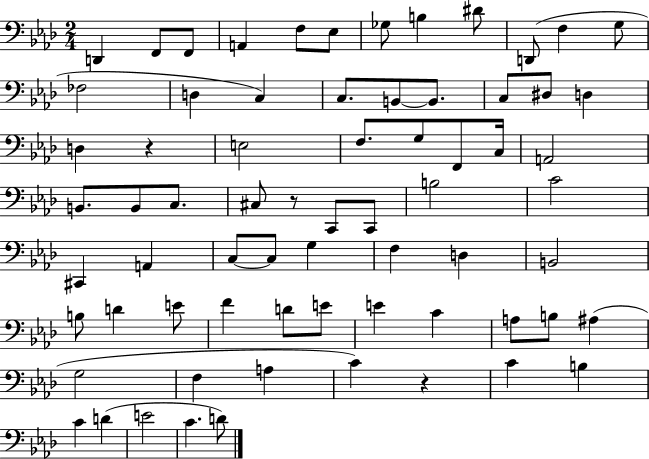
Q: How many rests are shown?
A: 3